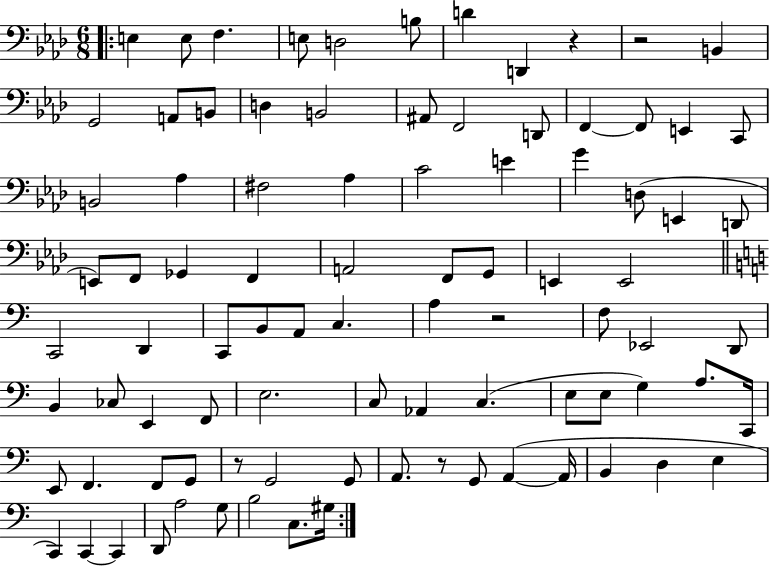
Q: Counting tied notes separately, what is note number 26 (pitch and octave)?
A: C4